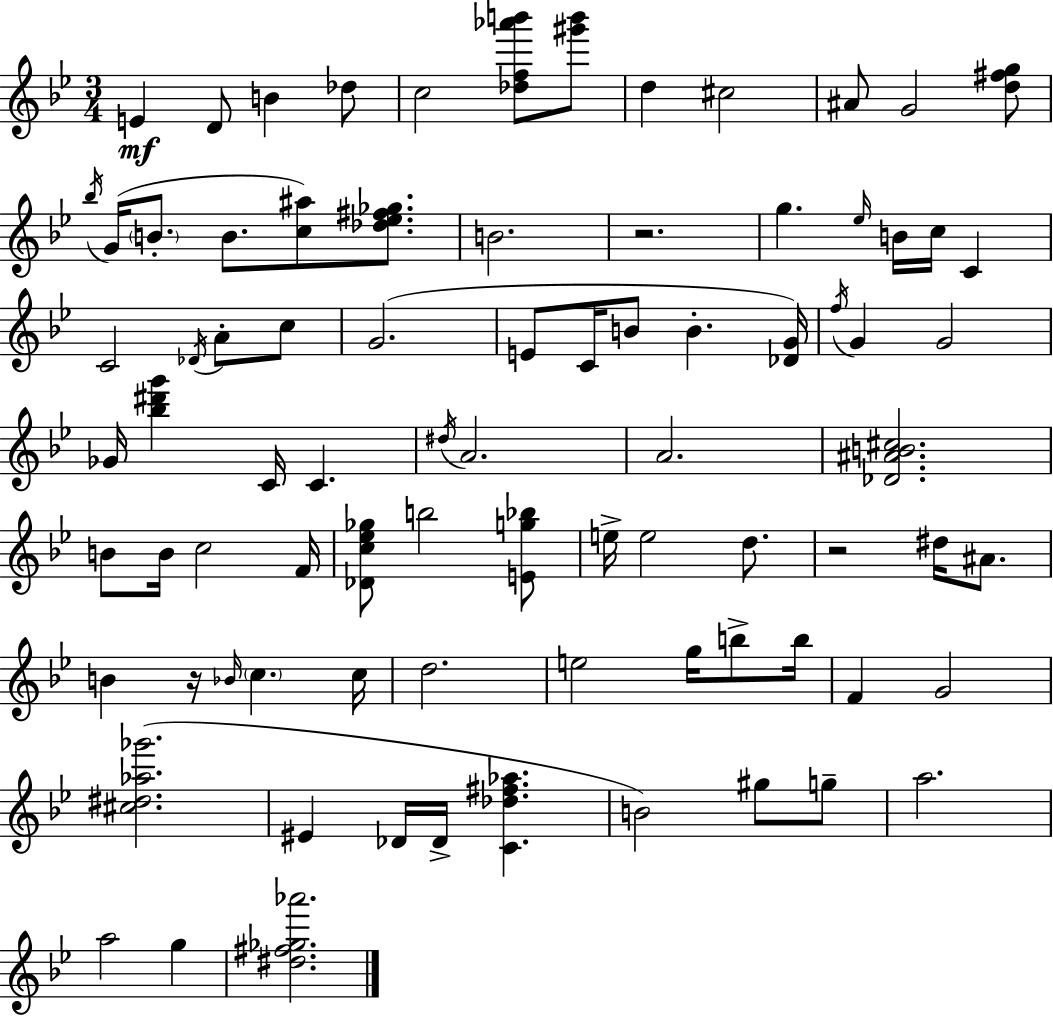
{
  \clef treble
  \numericTimeSignature
  \time 3/4
  \key bes \major
  e'4\mf d'8 b'4 des''8 | c''2 <des'' f'' aes''' b'''>8 <gis''' b'''>8 | d''4 cis''2 | ais'8 g'2 <d'' fis'' g''>8 | \break \acciaccatura { bes''16 } g'16( \parenthesize b'8.-. b'8. <c'' ais''>8) <des'' ees'' fis'' ges''>8. | b'2. | r2. | g''4. \grace { ees''16 } b'16 c''16 c'4 | \break c'2 \acciaccatura { des'16 } a'8-. c''8 | g'2.( | e'8 c'16 b'8 b'4.-. <des' g'>16) | \acciaccatura { f''16 } g'4 g'2 | \break ges'16 <bes'' dis''' g'''>4 c'16 c'4. | \acciaccatura { dis''16 } a'2. | a'2. | <des' ais' b' cis''>2. | \break b'8 b'16 c''2 f'16 | <des' c'' ees'' ges''>8 b''2 <e' g'' bes''>8 | e''16-> e''2 d''8. | r2 dis''16 ais'8. | \break b'4 r16 \grace { bes'16 } \parenthesize c''4. c''16 | d''2. | e''2 g''16 b''8-> b''16 | f'4 g'2 | \break <cis'' dis'' aes'' ges'''>2.( | eis'4 des'16 des'16-> <c' des'' fis'' aes''>4. | b'2) gis''8 g''8-- | a''2. | \break a''2 g''4 | <dis'' fis'' ges'' aes'''>2. | \bar "|."
}